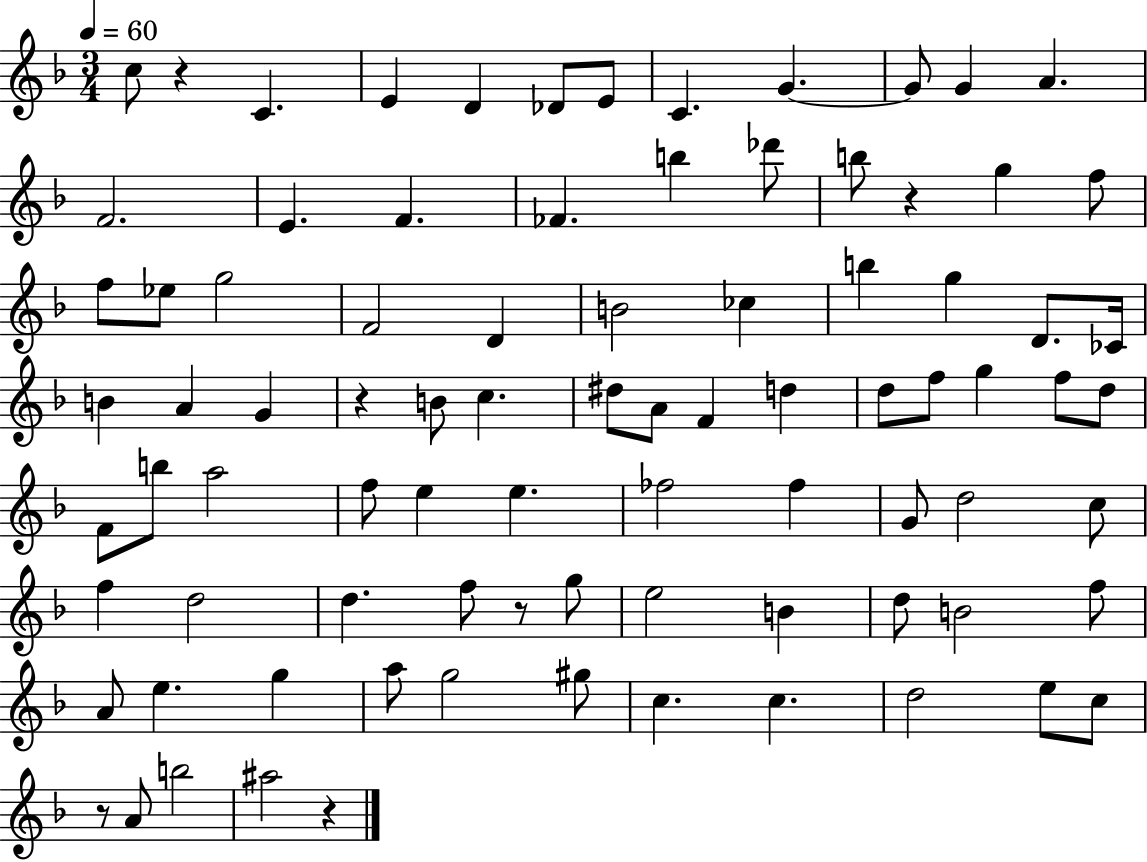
C5/e R/q C4/q. E4/q D4/q Db4/e E4/e C4/q. G4/q. G4/e G4/q A4/q. F4/h. E4/q. F4/q. Fb4/q. B5/q Db6/e B5/e R/q G5/q F5/e F5/e Eb5/e G5/h F4/h D4/q B4/h Cb5/q B5/q G5/q D4/e. Cb4/s B4/q A4/q G4/q R/q B4/e C5/q. D#5/e A4/e F4/q D5/q D5/e F5/e G5/q F5/e D5/e F4/e B5/e A5/h F5/e E5/q E5/q. Fb5/h Fb5/q G4/e D5/h C5/e F5/q D5/h D5/q. F5/e R/e G5/e E5/h B4/q D5/e B4/h F5/e A4/e E5/q. G5/q A5/e G5/h G#5/e C5/q. C5/q. D5/h E5/e C5/e R/e A4/e B5/h A#5/h R/q